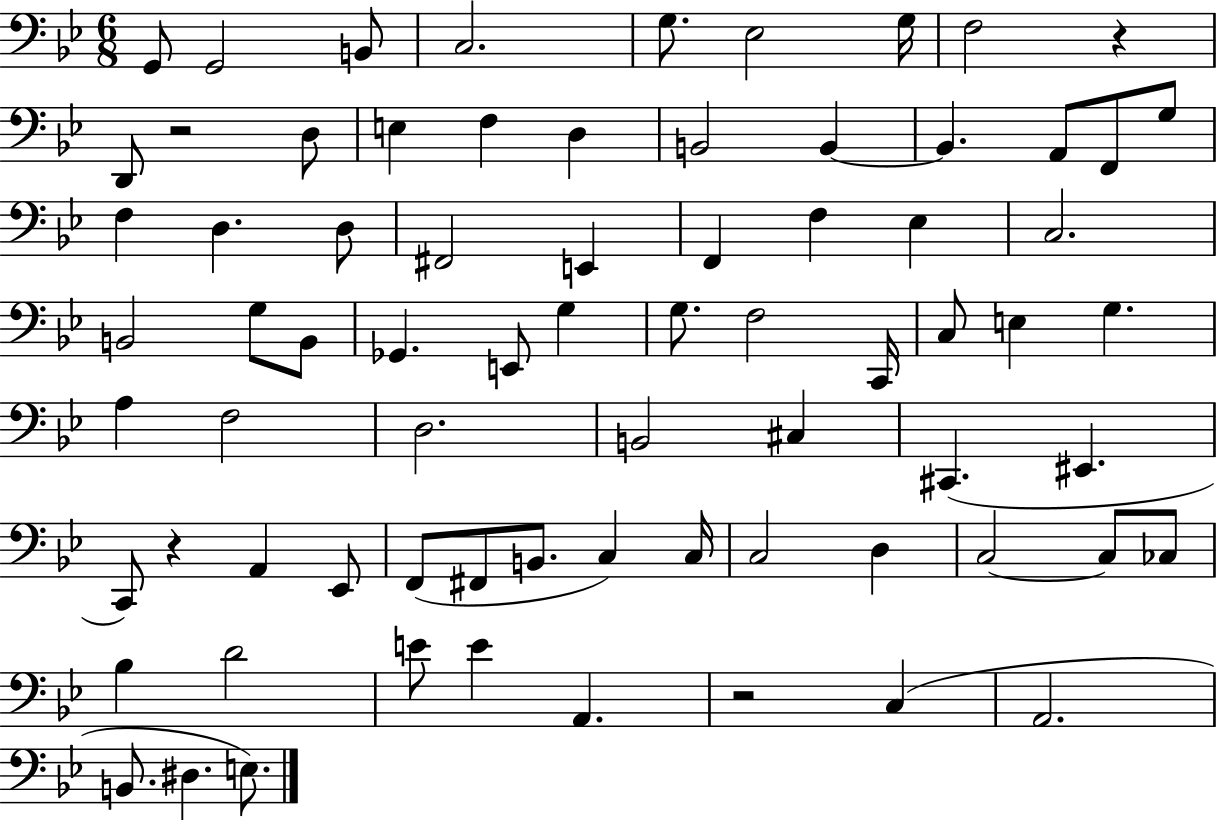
G2/e G2/h B2/e C3/h. G3/e. Eb3/h G3/s F3/h R/q D2/e R/h D3/e E3/q F3/q D3/q B2/h B2/q B2/q. A2/e F2/e G3/e F3/q D3/q. D3/e F#2/h E2/q F2/q F3/q Eb3/q C3/h. B2/h G3/e B2/e Gb2/q. E2/e G3/q G3/e. F3/h C2/s C3/e E3/q G3/q. A3/q F3/h D3/h. B2/h C#3/q C#2/q. E#2/q. C2/e R/q A2/q Eb2/e F2/e F#2/e B2/e. C3/q C3/s C3/h D3/q C3/h C3/e Cb3/e Bb3/q D4/h E4/e E4/q A2/q. R/h C3/q A2/h. B2/e. D#3/q. E3/e.